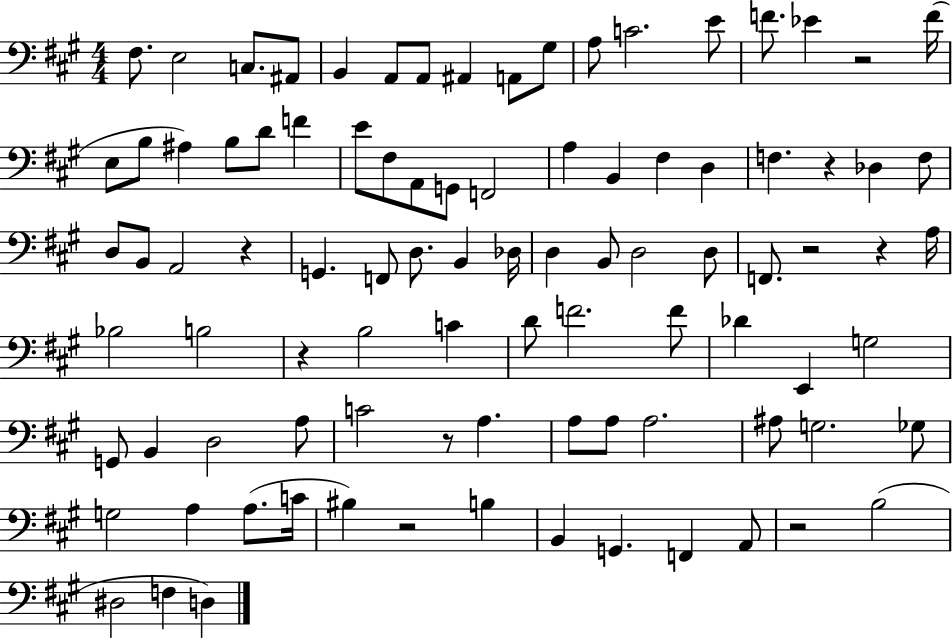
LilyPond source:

{
  \clef bass
  \numericTimeSignature
  \time 4/4
  \key a \major
  fis8. e2 c8. ais,8 | b,4 a,8 a,8 ais,4 a,8 gis8 | a8 c'2. e'8 | f'8. ees'4 r2 f'16( | \break e8 b8 ais4) b8 d'8 f'4 | e'8 fis8 a,8 g,8 f,2 | a4 b,4 fis4 d4 | f4. r4 des4 f8 | \break d8 b,8 a,2 r4 | g,4. f,8 d8. b,4 des16 | d4 b,8 d2 d8 | f,8. r2 r4 a16 | \break bes2 b2 | r4 b2 c'4 | d'8 f'2. f'8 | des'4 e,4 g2 | \break g,8 b,4 d2 a8 | c'2 r8 a4. | a8 a8 a2. | ais8 g2. ges8 | \break g2 a4 a8.( c'16 | bis4) r2 b4 | b,4 g,4. f,4 a,8 | r2 b2( | \break dis2 f4 d4) | \bar "|."
}